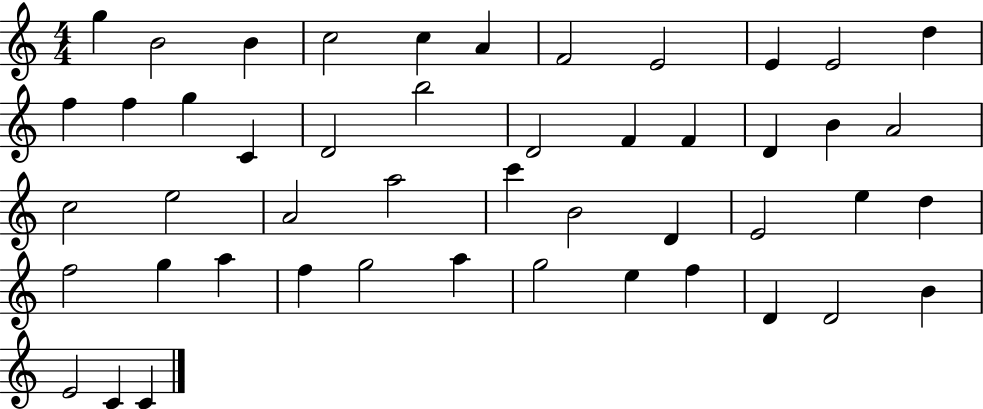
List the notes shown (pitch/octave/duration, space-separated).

G5/q B4/h B4/q C5/h C5/q A4/q F4/h E4/h E4/q E4/h D5/q F5/q F5/q G5/q C4/q D4/h B5/h D4/h F4/q F4/q D4/q B4/q A4/h C5/h E5/h A4/h A5/h C6/q B4/h D4/q E4/h E5/q D5/q F5/h G5/q A5/q F5/q G5/h A5/q G5/h E5/q F5/q D4/q D4/h B4/q E4/h C4/q C4/q